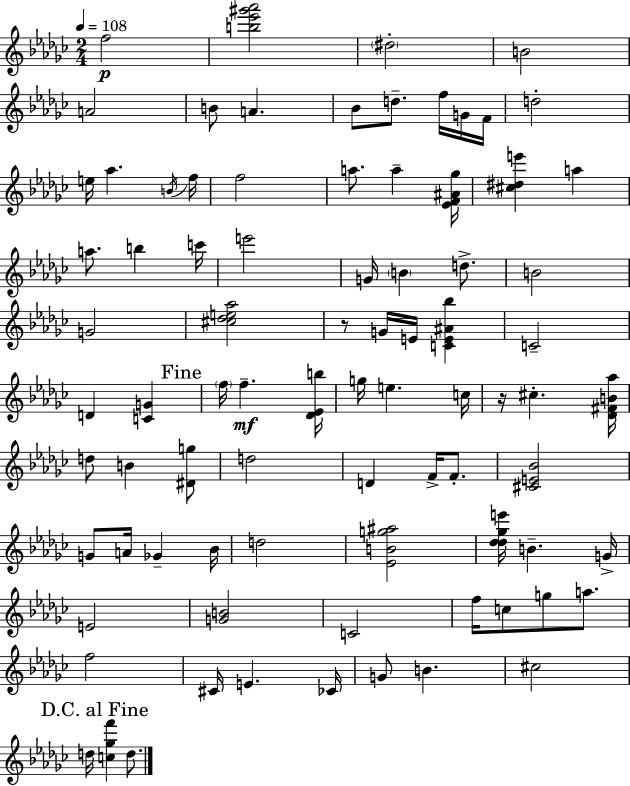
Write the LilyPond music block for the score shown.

{
  \clef treble
  \numericTimeSignature
  \time 2/4
  \key ees \minor
  \tempo 4 = 108
  f''2\p | <b'' ees''' gis''' aes'''>2 | \parenthesize dis''2-. | b'2 | \break a'2 | b'8 a'4. | bes'8 d''8.-- f''16 g'16 f'16 | d''2-. | \break e''16 aes''4. \acciaccatura { b'16 } f''16 | f''2 | a''8. a''4-- <ees' f' ais' ges''>16 | <cis'' dis'' e'''>4 a''4 | \break a''8. b''4 c'''16 | e'''2 | g'16 \parenthesize b'4 d''8.-> | b'2 | \break g'2 | <cis'' des'' e'' aes''>2 | r8 g'16 e'16 <c' e' ais' bes''>4 | c'2-- | \break d'4 <c' g'>4 | \once \override Score.RehearsalMark.break-visibility = #begin-of-line-invisible \once \override Score.RehearsalMark.self-alignment-X = #RIGHT \mark "Fine" \parenthesize f''16 f''4.--\mf <des' ees' b''>16 | g''16 e''4. c''16 | r16 cis''4.-. <des' fis' b' aes''>16 | \break d''8 b'4 <dis' g''>8 | d''2 | d'4 f'16-> f'8.-. | <cis' e' bes'>2 | \break g'8 a'16 ges'4-- bes'16 | d''2 | <ees' b' g'' ais''>2 | <des'' des'' ges'' e'''>16 b'4.-- g'16-> | \break e'2 | <g' b'>2 | c'2 | f''16 c''8 g''8 a''8. | \break f''2 | cis'16 e'4. ces'16 | g'8 b'4. | cis''2 | \break d''16 <c'' ges'' f'''>4 d''8. | \once \override Score.RehearsalMark.break-visibility = #begin-of-line-invisible \once \override Score.RehearsalMark.self-alignment-X = #RIGHT \mark "D.C. al Fine" \bar "|."
}